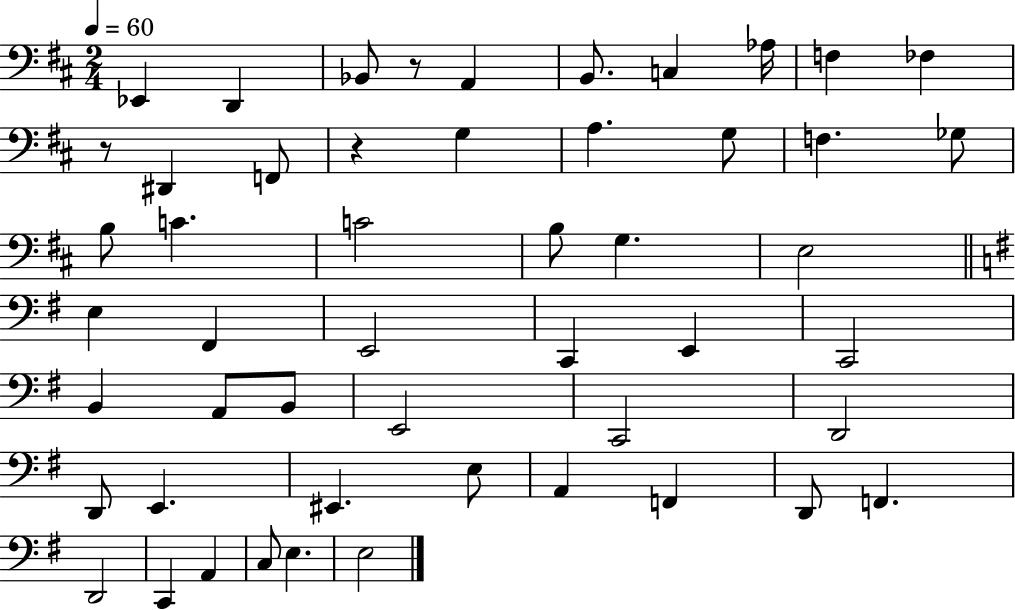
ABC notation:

X:1
T:
M:2/4
L:1/8
Q:1/4=60
K:D clef=bass
_E,,2 D,,2 | _B,, z A,,2 | B,,3/2 =C,2 _A,/2 | =F,2 _F,2 |
z ^D,,2 =F,, | z2 G,2 | A,3 G, | =F,3 _G, |
B, =C3 | =C4 | B, G,3 | E,4 ||
K:Em clef=bass
E,2 F,,2 | E,,4 | C,,2 E,,2 | C,,4 |
B,,2 A,, B,, | E,,4 | C,,4 | D,,4 |
D,, E,,3 | ^E,,3 =E, | A,,2 =F,,2 | D,, =F,,3 |
D,,4 | C,,2 A,,2 | C, E,3 | E,4 |]